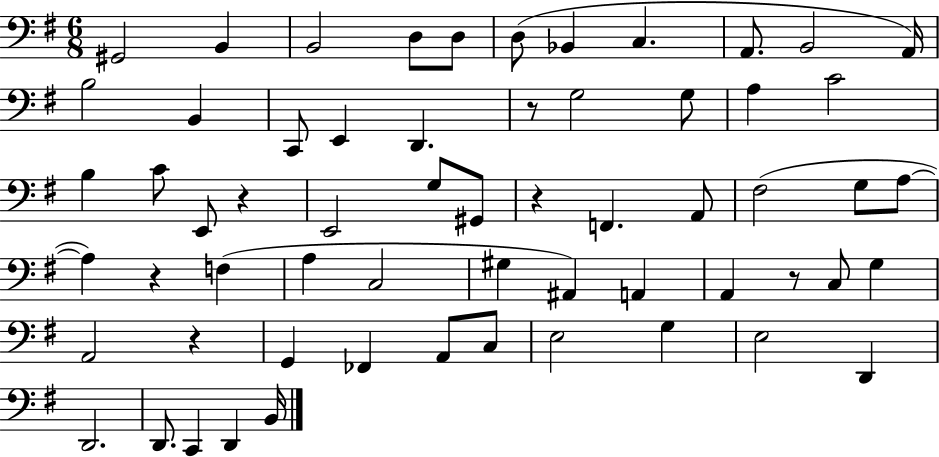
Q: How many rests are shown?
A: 6